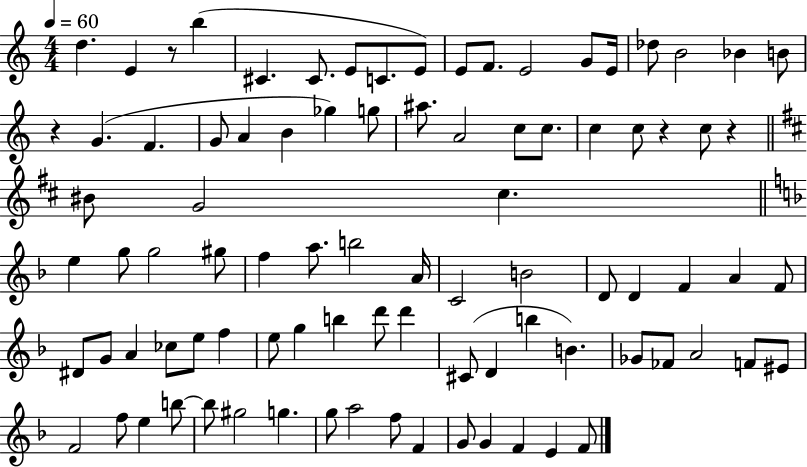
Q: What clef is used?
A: treble